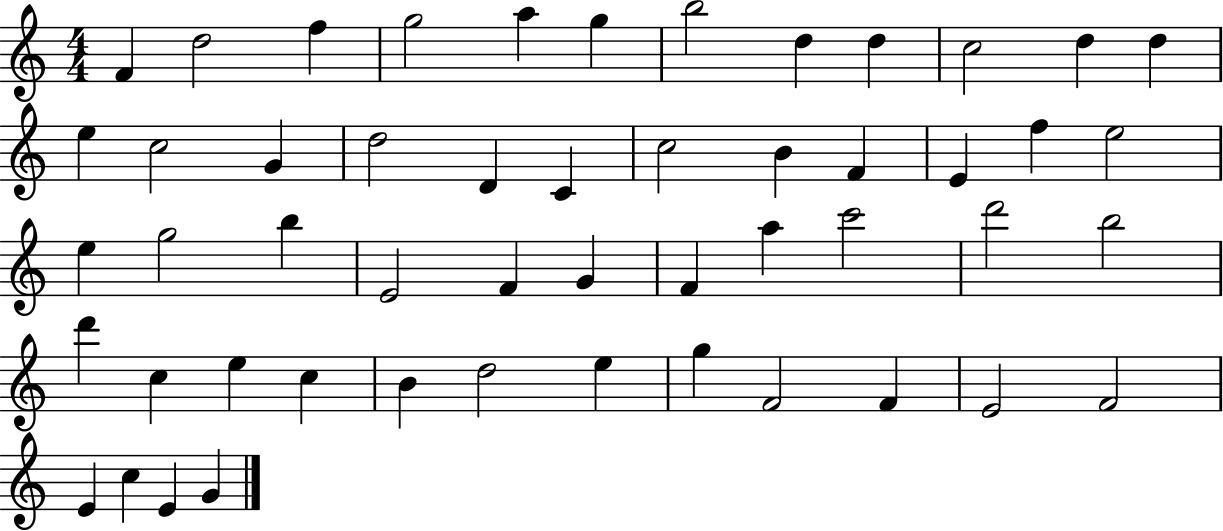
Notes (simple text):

F4/q D5/h F5/q G5/h A5/q G5/q B5/h D5/q D5/q C5/h D5/q D5/q E5/q C5/h G4/q D5/h D4/q C4/q C5/h B4/q F4/q E4/q F5/q E5/h E5/q G5/h B5/q E4/h F4/q G4/q F4/q A5/q C6/h D6/h B5/h D6/q C5/q E5/q C5/q B4/q D5/h E5/q G5/q F4/h F4/q E4/h F4/h E4/q C5/q E4/q G4/q